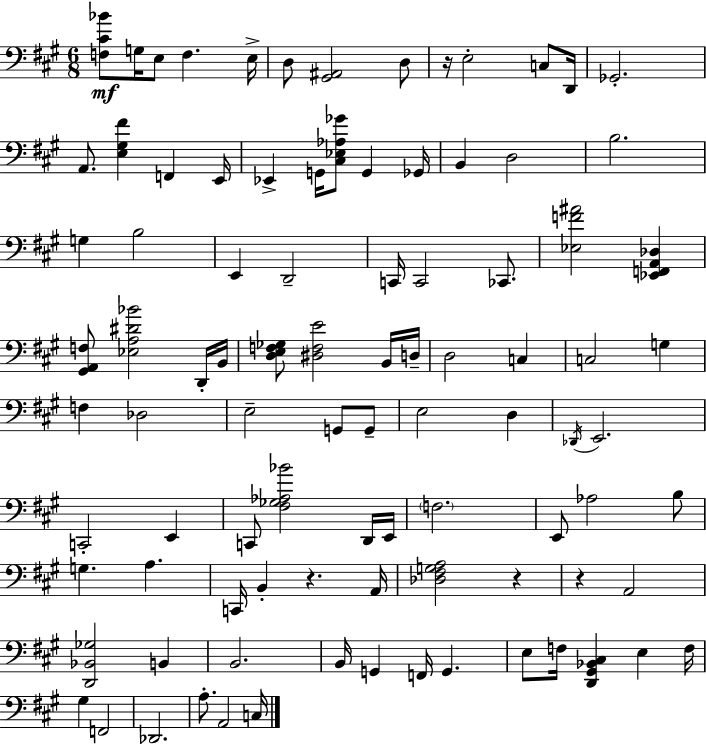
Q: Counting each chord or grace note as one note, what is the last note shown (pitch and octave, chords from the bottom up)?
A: C3